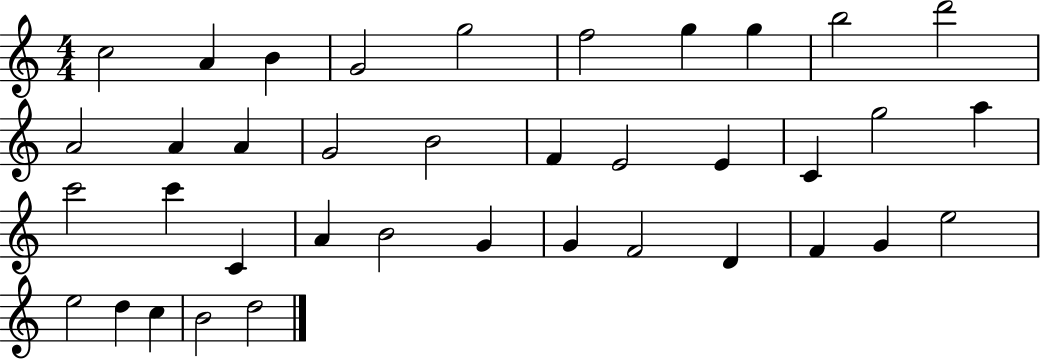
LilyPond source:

{
  \clef treble
  \numericTimeSignature
  \time 4/4
  \key c \major
  c''2 a'4 b'4 | g'2 g''2 | f''2 g''4 g''4 | b''2 d'''2 | \break a'2 a'4 a'4 | g'2 b'2 | f'4 e'2 e'4 | c'4 g''2 a''4 | \break c'''2 c'''4 c'4 | a'4 b'2 g'4 | g'4 f'2 d'4 | f'4 g'4 e''2 | \break e''2 d''4 c''4 | b'2 d''2 | \bar "|."
}